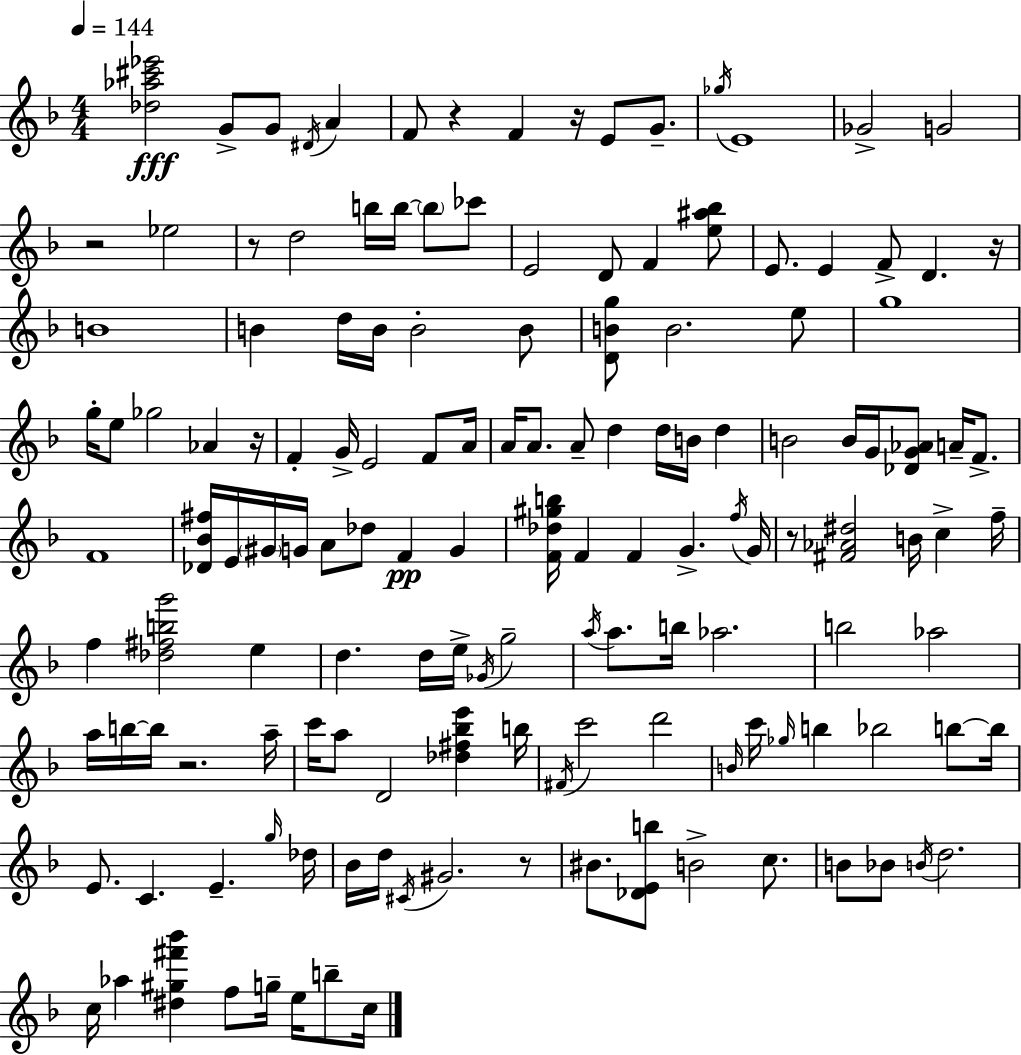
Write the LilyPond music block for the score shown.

{
  \clef treble
  \numericTimeSignature
  \time 4/4
  \key f \major
  \tempo 4 = 144
  <des'' aes'' cis''' ees'''>2\fff g'8-> g'8 \acciaccatura { dis'16 } a'4 | f'8 r4 f'4 r16 e'8 g'8.-- | \acciaccatura { ges''16 } e'1 | ges'2-> g'2 | \break r2 ees''2 | r8 d''2 b''16 b''16~ \parenthesize b''8 ces'''8 | e'2 d'8 f'4 <e'' ais'' bes''>8 | e'8. e'4 f'8-> d'4. r16 | \break b'1 | b'4 d''16 b'16 b'2-. b'8 | <d' b' g''>8 b'2. e''8 | g''1 | \break g''16-. e''8 ges''2 aes'4 r16 | f'4-. g'16-> e'2 f'8 a'16 | a'16 a'8. a'8-- d''4 d''16 b'16 d''4 | b'2 b'16 g'16 <des' g' aes'>8 a'16-- f'8.-> | \break f'1 | <des' bes' fis''>16 e'16 \parenthesize gis'16 g'16 a'8 des''8 f'4\pp g'4 | <f' des'' gis'' b''>16 f'4 f'4 g'4.-> \acciaccatura { f''16 } g'16 | r8 <fis' aes' dis''>2 b'16 c''4-> f''16-- | \break f''4 <des'' fis'' b'' g'''>2 e''4 | d''4. d''16 e''16-> \acciaccatura { ges'16 } g''2-- | \acciaccatura { a''16 } a''8. b''16 aes''2. | b''2 aes''2 | \break a''16 b''16~ b''16 r2. a''16-- | c'''16 a''8 d'2 <des'' fis'' bes'' e'''>4 b''16 | \acciaccatura { fis'16 } c'''2 d'''2 | \grace { b'16 } c'''16 \grace { ges''16 } b''4 bes''2 b''8~ b''16 | \break e'8. c'4. e'4.-- \grace { g''16 } des''16 | bes'16 d''16 \acciaccatura { cis'16 } gis'2. r8 | bis'8. <des' e' b''>8 b'2-> c''8. | b'8 bes'8 \acciaccatura { b'16 } d''2. | \break c''16 aes''4 <dis'' gis'' fis''' bes'''>4 f''8 g''16-- e''16 b''8-- c''16 | \bar "|."
}